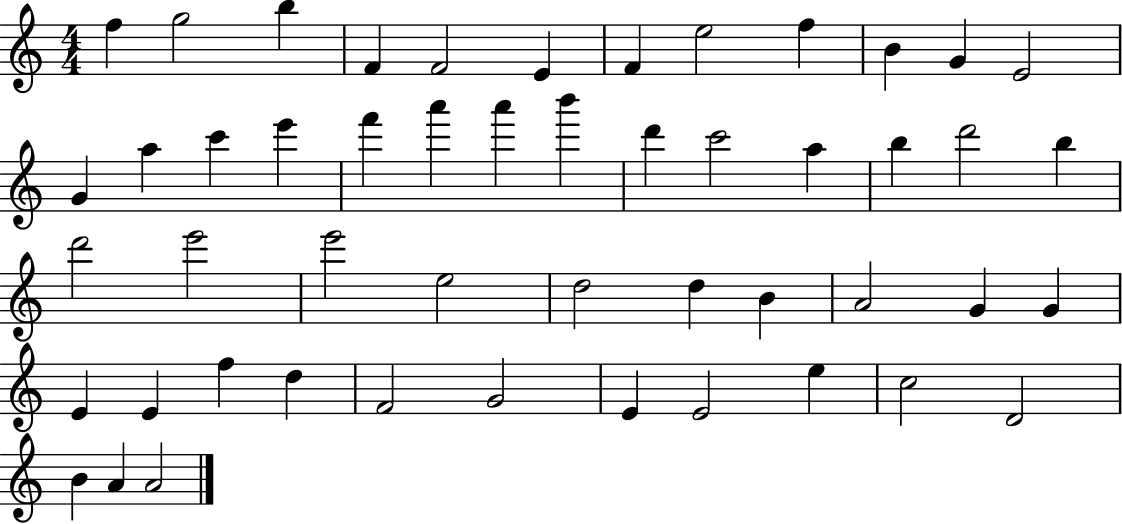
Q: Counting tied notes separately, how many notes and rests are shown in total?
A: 50